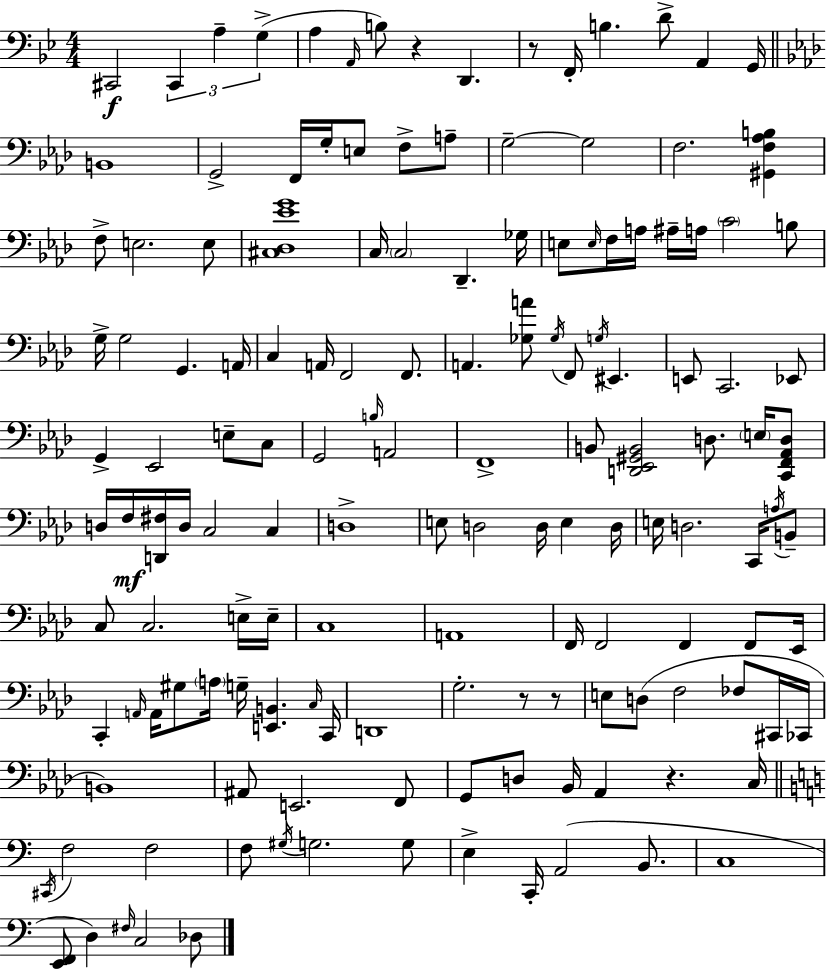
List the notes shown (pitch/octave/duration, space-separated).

C#2/h 3(C#2/q A3/q G3/q) A3/q {A2/s} B3/e R/q D2/q. R/e F2/s B3/q. D4/e A2/q G2/s B2/w G2/h F2/s G3/s E3/e F3/e A3/e G3/h G3/h F3/h. [G#2,F3,Ab3,B3]/q F3/e E3/h. E3/e [C#3,Db3,Eb4,G4]/w C3/s C3/h Db2/q. Gb3/s E3/e {E3/s} F3/s A3/s A#3/s A3/s C4/h B3/e G3/s G3/h G2/q. A2/s C3/q A2/s F2/h F2/e. A2/q. [Gb3,A4]/e {Gb3/s} F2/e {G3/s} E#2/q. E2/e C2/h. Eb2/e G2/q Eb2/h E3/e C3/e G2/h {B3/s} A2/h F2/w B2/e [D2,Eb2,G#2,B2]/h D3/e. E3/s [C2,F2,Ab2,D3]/e D3/s F3/s [D2,F#3]/s D3/s C3/h C3/q D3/w E3/e D3/h D3/s E3/q D3/s E3/s D3/h. C2/s {A3/s} B2/e C3/e C3/h. E3/s E3/s C3/w A2/w F2/s F2/h F2/q F2/e Eb2/s C2/q {A2/s} A2/s G#3/e A3/s G3/s [E2,B2]/q. {C3/s} C2/s D2/w G3/h. R/e R/e E3/e D3/e F3/h Fb3/e C#2/s Cb2/s B2/w A#2/e E2/h. F2/e G2/e D3/e Bb2/s Ab2/q R/q. C3/s {C#2/s} F3/h F3/h F3/e {G#3/s} G3/h. G3/e E3/q C2/s A2/h B2/e. C3/w [E2,F2]/e D3/q {F#3/s} C3/h Db3/e